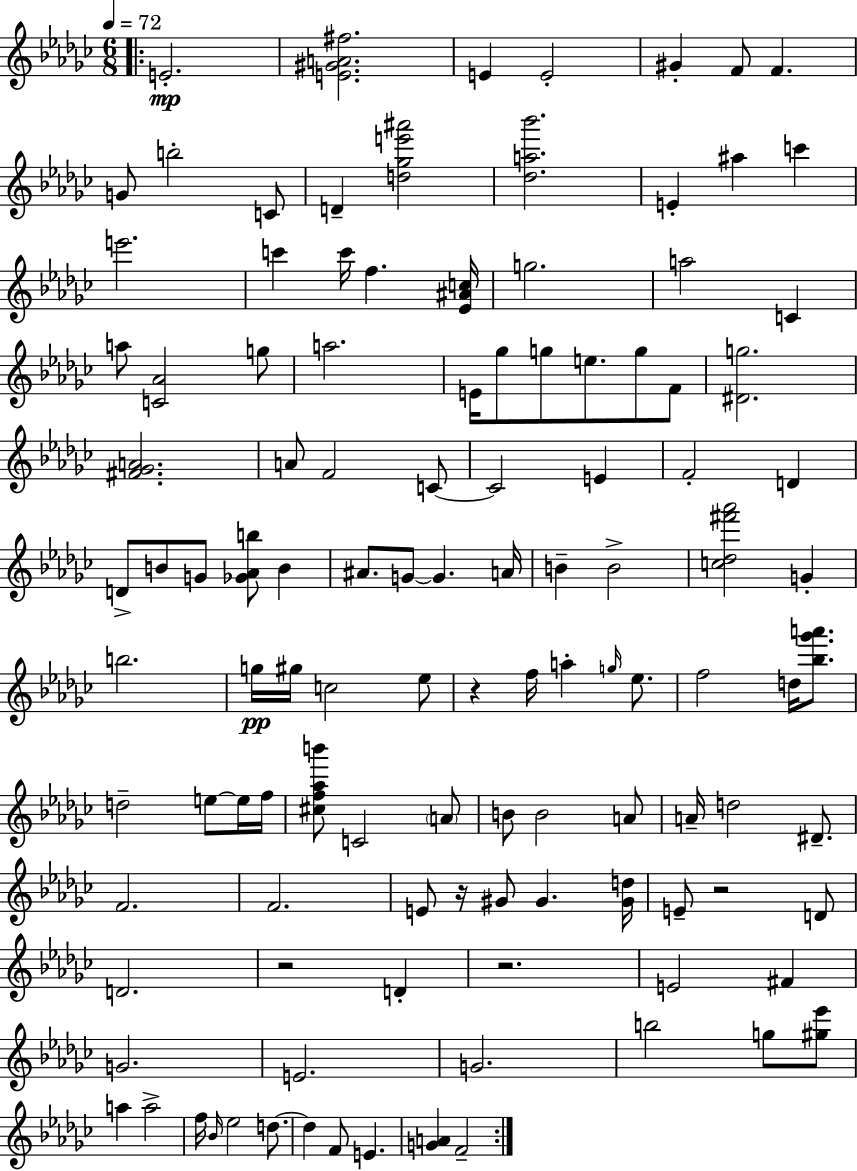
{
  \clef treble
  \numericTimeSignature
  \time 6/8
  \key ees \minor
  \tempo 4 = 72
  \repeat volta 2 { \bar ".|:" e'2.-.\mp | <e' gis' a' fis''>2. | e'4 e'2-. | gis'4-. f'8 f'4. | \break g'8 b''2-. c'8 | d'4-- <d'' ges'' e''' ais'''>2 | <des'' a'' bes'''>2. | e'4-. ais''4 c'''4 | \break e'''2. | c'''4 c'''16 f''4. <ees' ais' c''>16 | g''2. | a''2 c'4 | \break a''8 <c' aes'>2 g''8 | a''2. | e'16 ges''8 g''8 e''8. g''8 f'8 | <dis' g''>2. | \break <fis' ges' a'>2. | a'8 f'2 c'8~ | c'2 e'4 | f'2-. d'4 | \break d'8-> b'8 g'8 <ges' aes' b''>8 b'4 | ais'8. g'8~ g'4. a'16 | b'4-- b'2-> | <c'' des'' fis''' aes'''>2 g'4-. | \break b''2. | g''16\pp gis''16 c''2 ees''8 | r4 f''16 a''4-. \grace { g''16 } ees''8. | f''2 d''16 <bes'' ges''' a'''>8. | \break d''2-- e''8~ e''16 f''16 | <cis'' f'' aes'' b'''>8 c'2 \parenthesize a'8 | b'8 b'2 a'8 | a'16-- d''2 dis'8.-- | \break f'2. | f'2. | e'8 r16 gis'8 gis'4. <gis' d''>16 | e'8-- r2 d'8 | \break d'2. | r2 d'4-. | r2. | e'2 fis'4 | \break g'2. | e'2. | g'2. | b''2 g''8 <gis'' ees'''>8 | \break a''4 a''2-> | f''16 \grace { bes'16 } ees''2 d''8.~ | d''4 f'8 e'4. | <g' a'>4 f'2-- | \break }
}